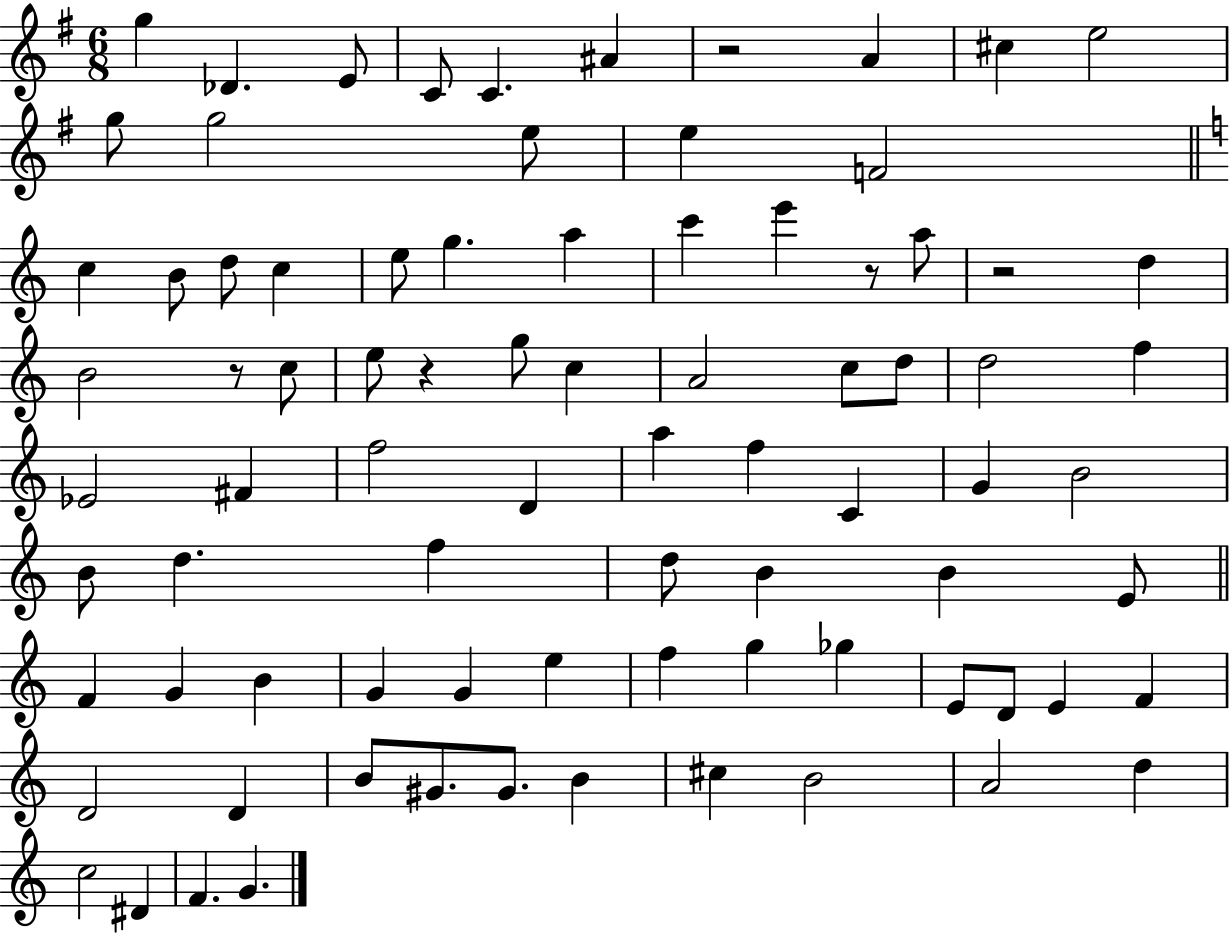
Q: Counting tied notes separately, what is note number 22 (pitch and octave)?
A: C6